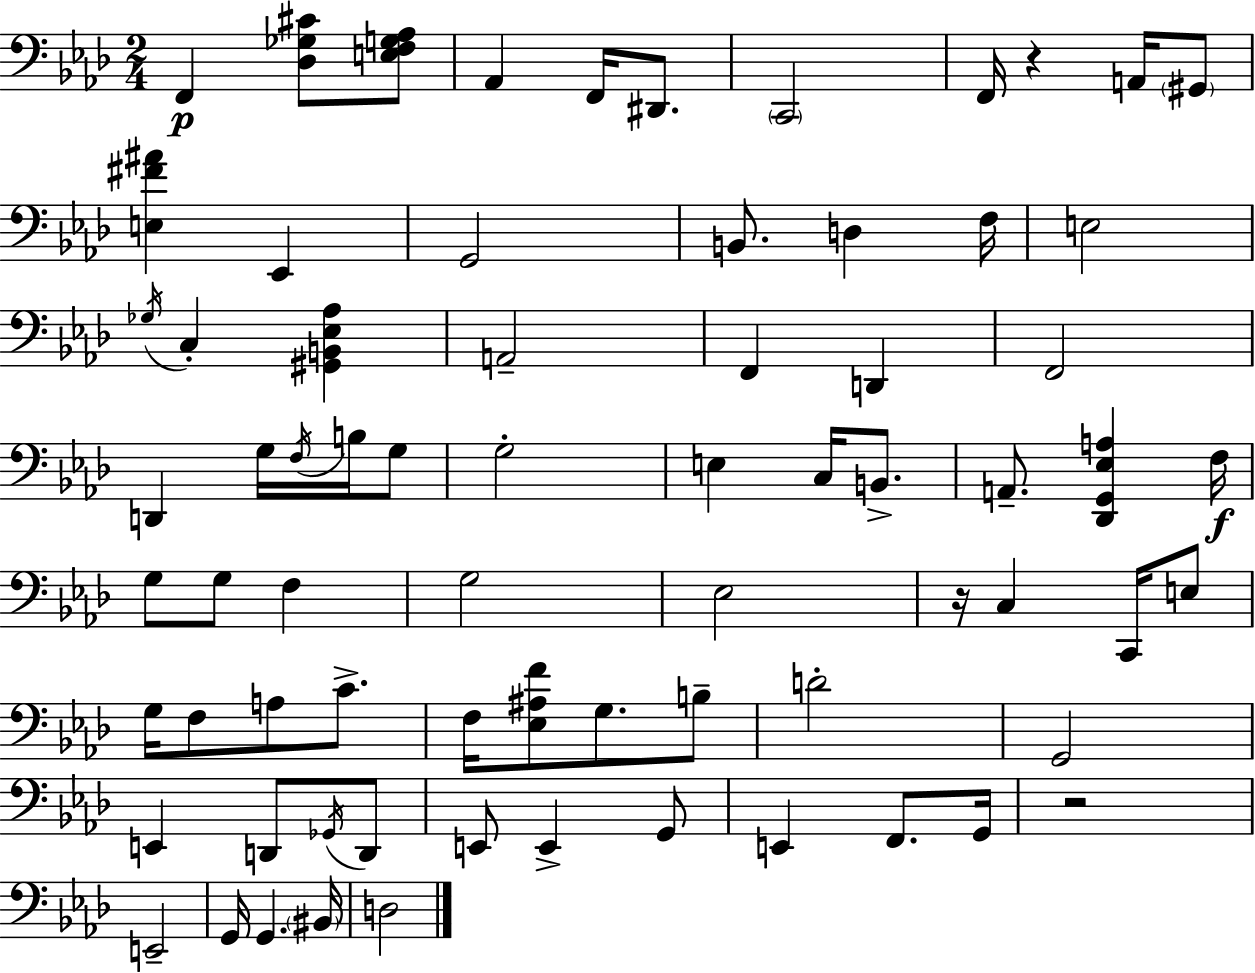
{
  \clef bass
  \numericTimeSignature
  \time 2/4
  \key aes \major
  f,4\p <des ges cis'>8 <e f g aes>8 | aes,4 f,16 dis,8. | \parenthesize c,2 | f,16 r4 a,16 \parenthesize gis,8 | \break <e fis' ais'>4 ees,4 | g,2 | b,8. d4 f16 | e2 | \break \acciaccatura { ges16 } c4-. <gis, b, ees aes>4 | a,2-- | f,4 d,4 | f,2 | \break d,4 g16 \acciaccatura { f16 } b16 g8 | g2-. | e4 c16 b,8.-> | a,8.-- <des, g, ees a>4 f16\f | \break g8 g8 f4 | g2 | ees2 | r16 c4 c,16 e8 | \break g16 f8 a8 c'8.-> | f16 <ees ais f'>8 g8. b8-- | d'2-. | g,2 | \break e,4 d,8 \acciaccatura { ges,16 } d,8 | e,8 e,4-> g,8 | e,4 f,8. g,16 | r2 | \break e,2-- | g,16 g,4. \parenthesize bis,16 | d2 | \bar "|."
}